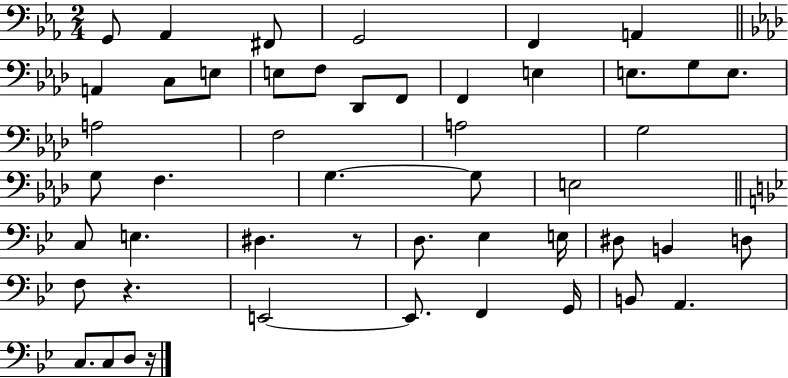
{
  \clef bass
  \numericTimeSignature
  \time 2/4
  \key ees \major
  g,8 aes,4 fis,8 | g,2 | f,4 a,4 | \bar "||" \break \key f \minor a,4 c8 e8 | e8 f8 des,8 f,8 | f,4 e4 | e8. g8 e8. | \break a2 | f2 | a2 | g2 | \break g8 f4. | g4.~ g8 | e2 | \bar "||" \break \key bes \major c8 e4. | dis4. r8 | d8. ees4 e16 | dis8 b,4 d8 | \break f8 r4. | e,2~ | e,8. f,4 g,16 | b,8 a,4. | \break c8. c8 d8 r16 | \bar "|."
}